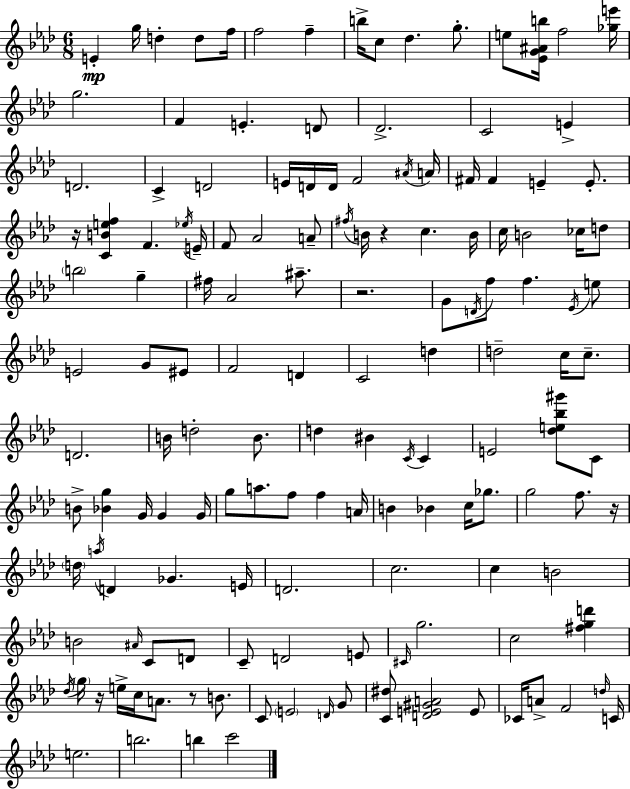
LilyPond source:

{
  \clef treble
  \numericTimeSignature
  \time 6/8
  \key aes \major
  e'4-.\mp g''16 d''4-. d''8 f''16 | f''2 f''4-- | b''16-> c''8 des''4. g''8.-. | e''8 <ees' g' ais' b''>16 f''2 <ges'' e'''>16 | \break g''2. | f'4 e'4.-. d'8 | des'2.-> | c'2 e'4-> | \break d'2. | c'4-> d'2 | e'16 d'16 d'16 f'2 \acciaccatura { ais'16 } a'16 | fis'16 fis'4 e'4-- e'8.-. | \break r16 <c' b' e'' f''>4 f'4. \acciaccatura { ees''16 } e'16-- | f'8 aes'2 a'8-- | \acciaccatura { fis''16 } b'16 r4 c''4. b'16 | c''16 b'2 ces''16 d''8 | \break \parenthesize b''2 g''4-- | fis''16 aes'2 ais''8.-- | r2. | g'8 \acciaccatura { d'16 } f''8 f''4. \acciaccatura { ees'16 } e''8 | \break e'2 g'8 eis'8 | f'2 d'4 | c'2 d''4 | d''2-- c''16 c''8.-- | \break d'2. | b'16 d''2-. b'8. | d''4 bis'4 \acciaccatura { c'16 } c'4 | e'2 <des'' e'' bes'' gis'''>8 c'8 | \break b'8-> <bes' g''>4 g'16 g'4 g'16 | g''8 a''8. f''8 f''4 a'16 | b'4 bes'4 c''16 ges''8. | g''2 f''8. r16 | \break \parenthesize d''16 \acciaccatura { a''16 } d'4 ges'4. e'16 | d'2. | c''2. | c''4 b'2 | \break b'2 \grace { ais'16 } c'8 d'8 | c'8-- d'2 e'8 | \grace { cis'16 } g''2. | c''2 <fis'' g'' d'''>4 | \break \acciaccatura { des''16 } \parenthesize g''16 r16 e''16-> c''16 a'8. r8 b'8. | c'8 \parenthesize e'2 \grace { d'16 } g'8 | <c' dis''>8 <d' e' gis' a'>2 e'8 | ces'16 a'8-> f'2 \grace { d''16 } c'16 | \break e''2. | b''2. | b''4 c'''2 | \bar "|."
}